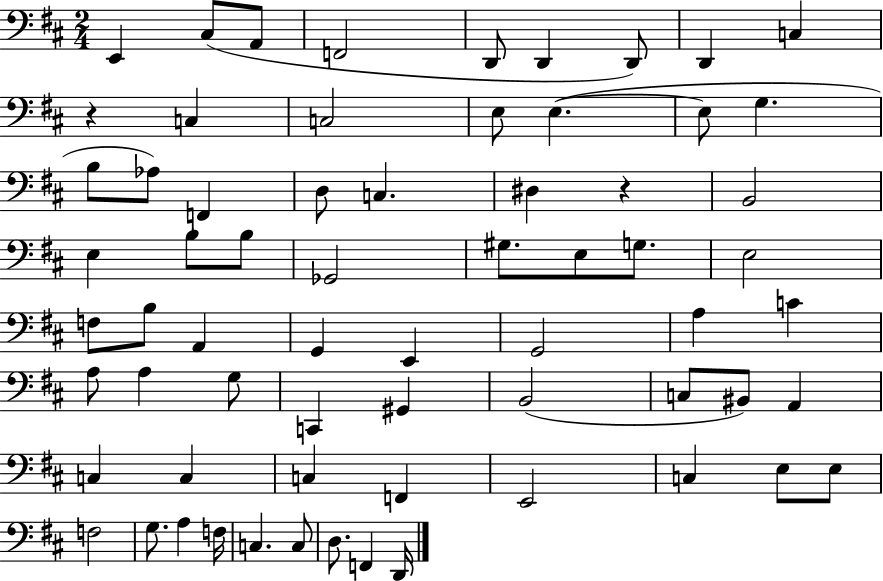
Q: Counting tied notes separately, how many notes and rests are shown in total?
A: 66